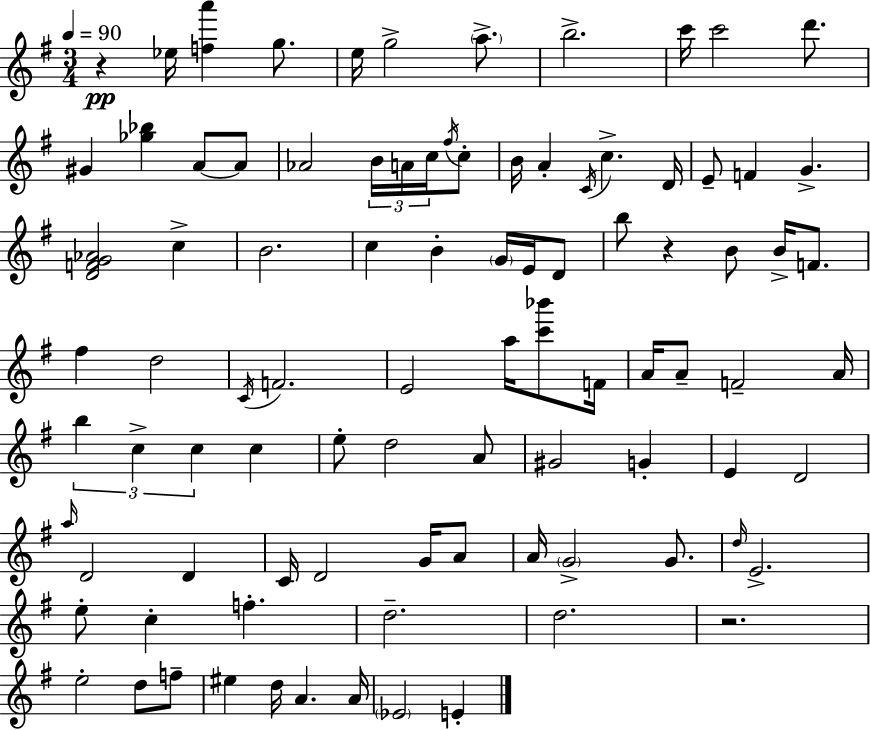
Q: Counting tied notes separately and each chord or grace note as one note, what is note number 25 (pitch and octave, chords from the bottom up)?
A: D4